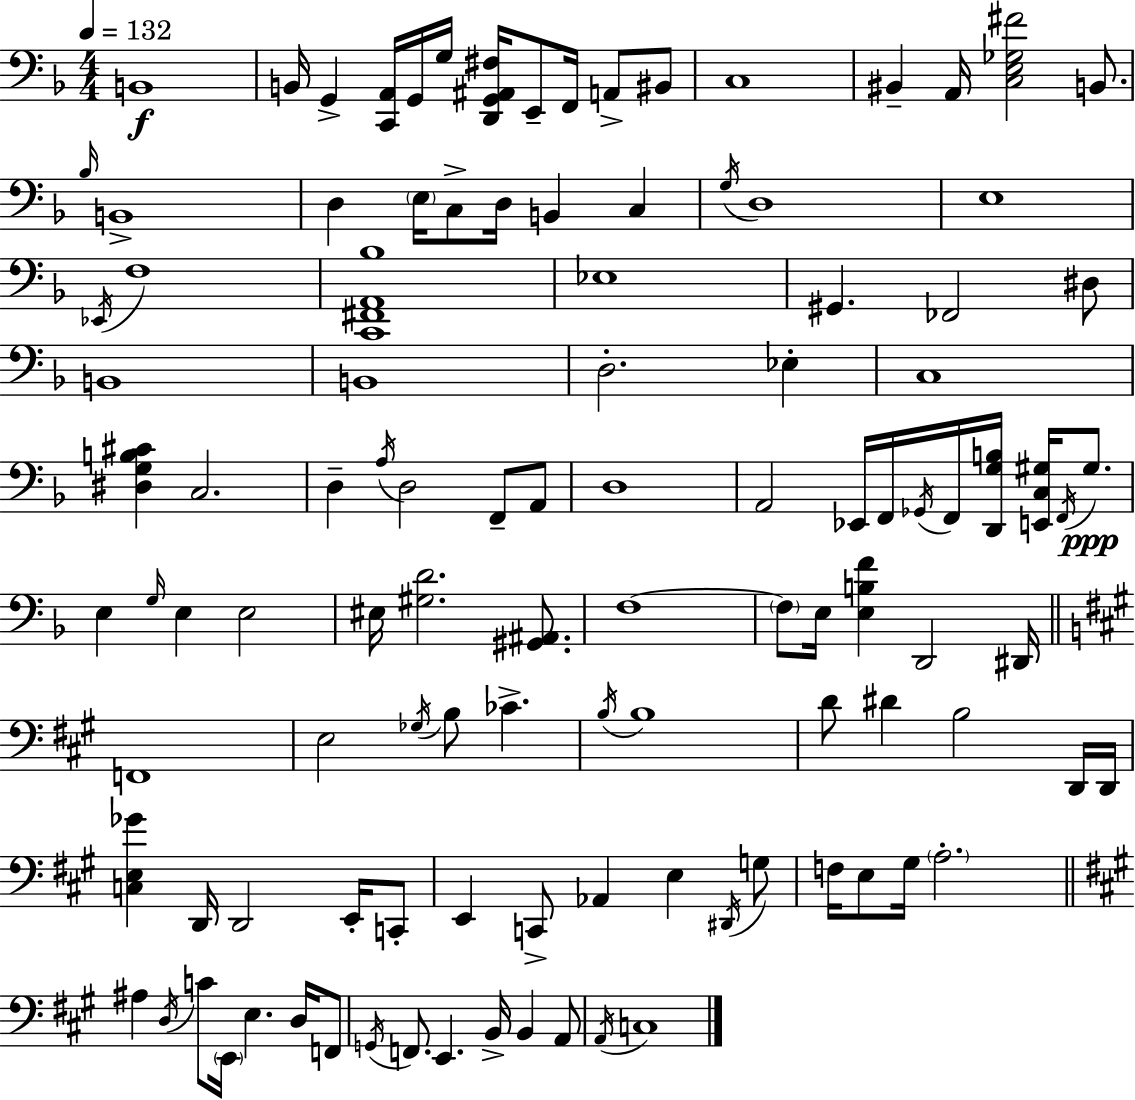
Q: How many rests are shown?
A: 0